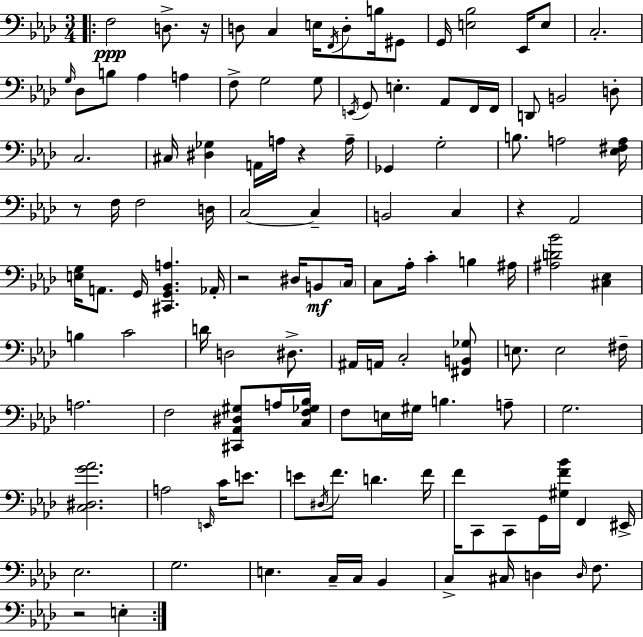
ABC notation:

X:1
T:
M:3/4
L:1/8
K:Ab clef=bass
|: !ppp!F,4 !accent!=D,3/2 z/2 | =D, C,2 =E,/2 {/F,,/2} .=D, =B,/2 ^G,, | G,,/2 [=E,B,]4 _E,,/2 =E, | .C,6 |
{G,/2} D, =B, A,2 =A,2 | !accent!F, G,4 G, | {/=E,,/2} G,, .=E,3 A,, F,,/2 F,,/2 | =D,, =B,,4 .=D, |
C,6 | ^C,/2 [^D,_G,]2 =A,,/2 =A,/2 z2 !tenuto!=A,/2 | _G,,2 .=G,4 | =B,3/2 =A,4 [E,^F,=A,]/2 |
z F,/2 F,4 =D,/2 | C,4- !tenuto!C,2 | =B,,4 C,2 | z2 A,,4 |
[=E,G,]/2 =A,,3/2 G,,/2 [^C,,G,,B,,=A,]3 ._A,,/2 | z4 ^D,/2 !mf!=B,, C,/2 | C, .A,/2 .C2 =B,2 ^A,/2 | [^A,=DB]4 [^C,E,]2 |
=B,2 C4 | =D/2 =D,4 !accent!^D,3/2 | ^A,,/2 =A,,/2 .C,4 [^F,,=B,,_G,] | =E,3/2 =E,4 !tenuto!^F,/2 |
=A,6 | F,4 [^C,,A,,^D,^G,] =A,/2 [=C,F,_G,B,]/2 | F, =E,/2 ^G,/2 =B,3 !tenuto!=A, | G,6 |
[C,^D,GA]6 | =A,4 {=E,,/2} C/2 =E3/2 | =E {/^D,/2} F3/2 =D3 F/2 | F/2 C,, C,, G,,/2 [^G,FB]/2 F,,2 !accent!^E,,/2 |
E,6 | G,6 | =E,3 !tenuto!C,/2 C,/2 B,,2 | !accent!C,2 ^C,/2 =D,2 {=D,/2} F,3/2 |
z4 .=E,2 :|